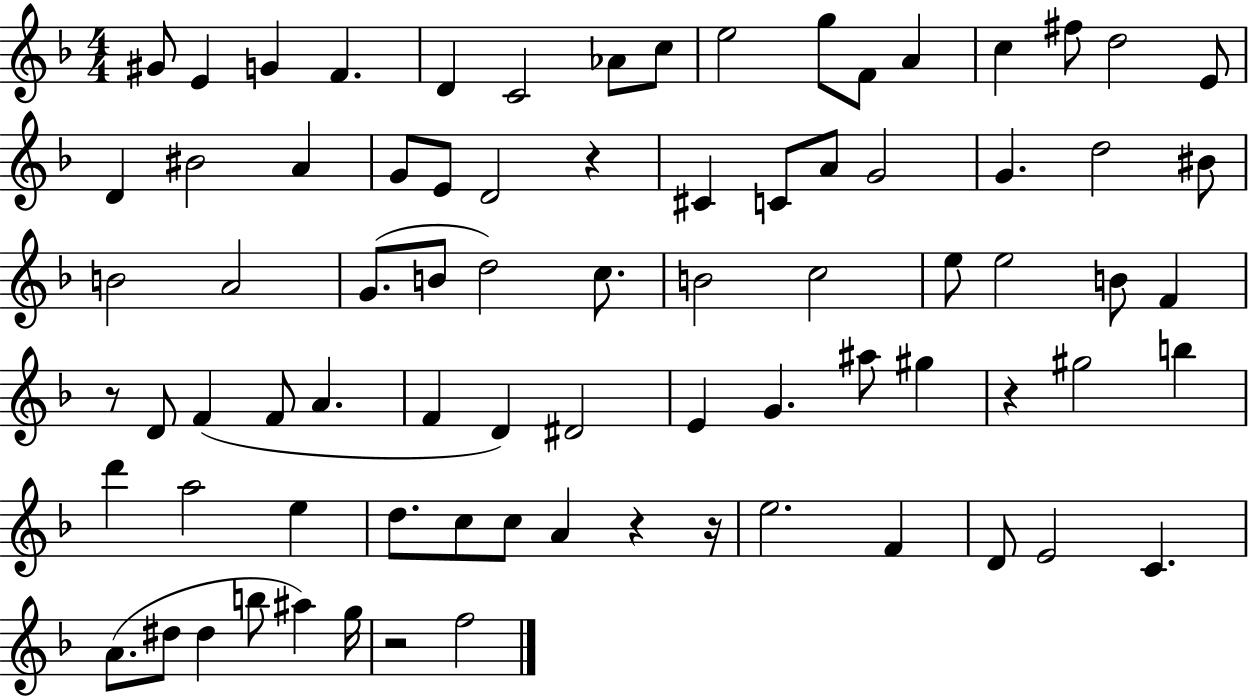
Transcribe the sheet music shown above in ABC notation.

X:1
T:
M:4/4
L:1/8
K:F
^G E2 =G2 F3 | D2 C4 _A c | e4 g F A2 | c2 ^f d4 E |
D2 ^B4 A2 | G E D4 z2 | ^C2 =C A G4 | G3 d4 ^B |
=B4 A4 | (G3/2 =B d4) c3/2 | =B4 c4 | e e4 =B F2 |
z D (F2 F A3 | F2 D2) ^D4 | E2 G3 ^a ^g2 | z2 ^g4 =b2 |
d'2 a4 e2 | d3/2 c c A2 z2 z/2 | e6 F2 | D E4 C3 |
(A3/2 ^d ^d2 =b ^a2) g/2 | z4 f4 |]